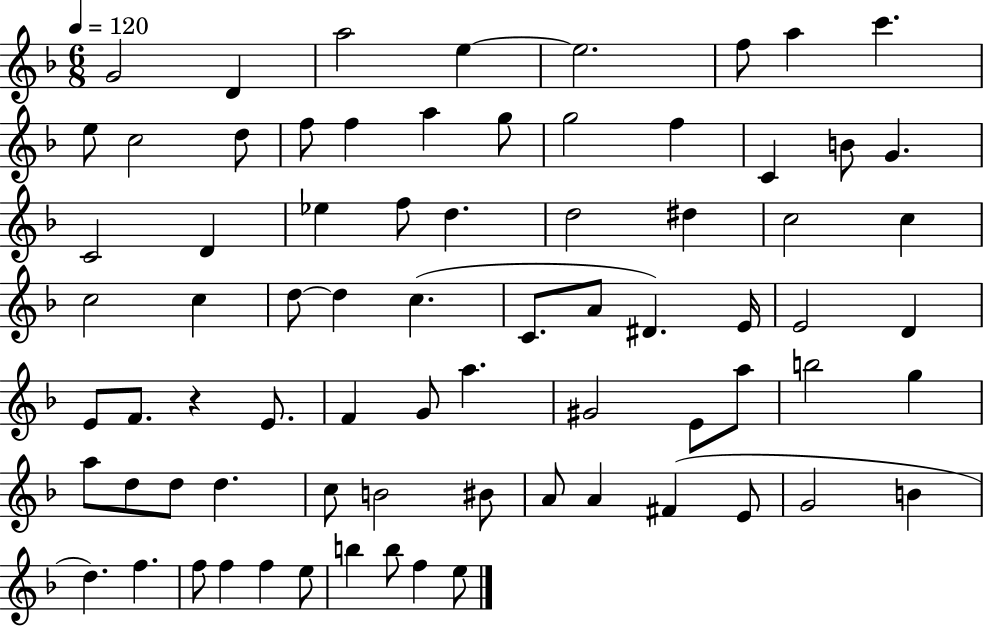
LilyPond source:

{
  \clef treble
  \numericTimeSignature
  \time 6/8
  \key f \major
  \tempo 4 = 120
  g'2 d'4 | a''2 e''4~ | e''2. | f''8 a''4 c'''4. | \break e''8 c''2 d''8 | f''8 f''4 a''4 g''8 | g''2 f''4 | c'4 b'8 g'4. | \break c'2 d'4 | ees''4 f''8 d''4. | d''2 dis''4 | c''2 c''4 | \break c''2 c''4 | d''8~ d''4 c''4.( | c'8. a'8 dis'4.) e'16 | e'2 d'4 | \break e'8 f'8. r4 e'8. | f'4 g'8 a''4. | gis'2 e'8 a''8 | b''2 g''4 | \break a''8 d''8 d''8 d''4. | c''8 b'2 bis'8 | a'8 a'4 fis'4( e'8 | g'2 b'4 | \break d''4.) f''4. | f''8 f''4 f''4 e''8 | b''4 b''8 f''4 e''8 | \bar "|."
}